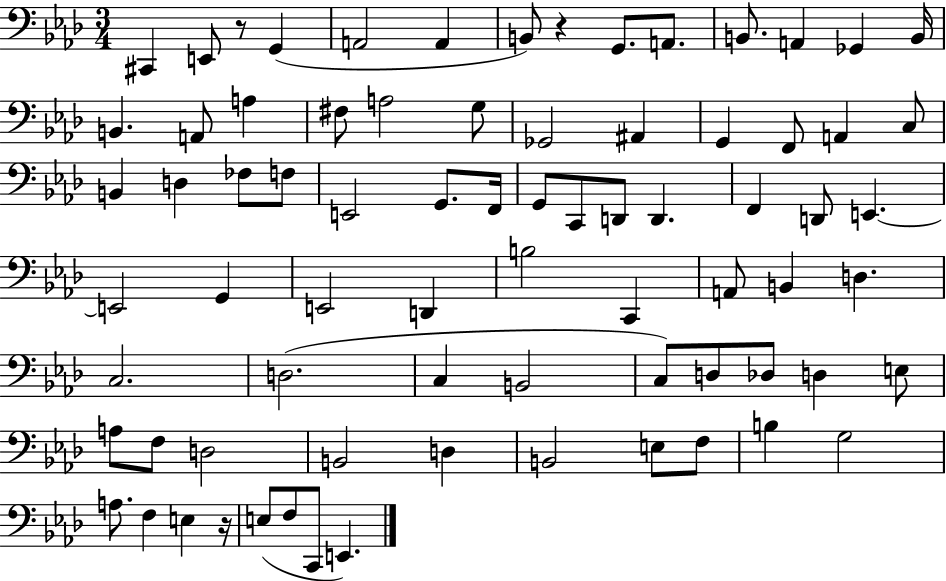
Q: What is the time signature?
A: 3/4